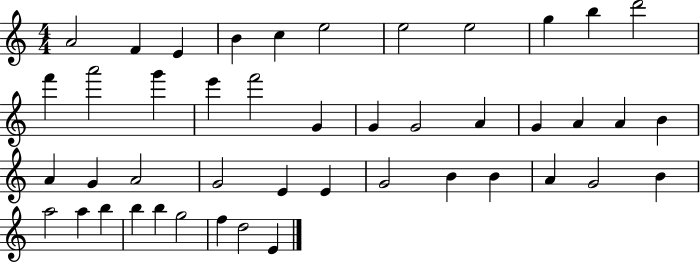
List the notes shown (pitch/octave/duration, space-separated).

A4/h F4/q E4/q B4/q C5/q E5/h E5/h E5/h G5/q B5/q D6/h F6/q A6/h G6/q E6/q F6/h G4/q G4/q G4/h A4/q G4/q A4/q A4/q B4/q A4/q G4/q A4/h G4/h E4/q E4/q G4/h B4/q B4/q A4/q G4/h B4/q A5/h A5/q B5/q B5/q B5/q G5/h F5/q D5/h E4/q